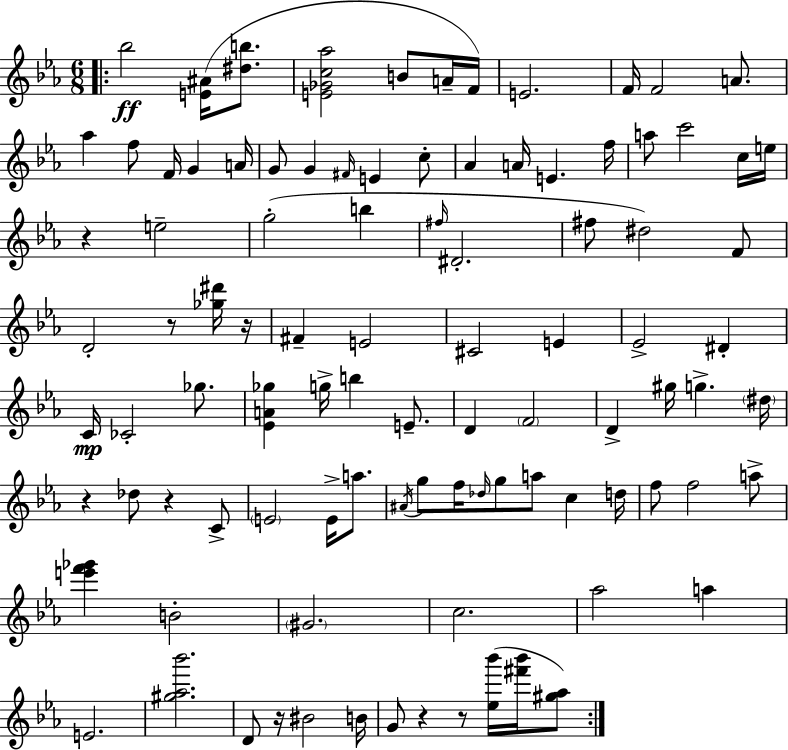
{
  \clef treble
  \numericTimeSignature
  \time 6/8
  \key ees \major
  \repeat volta 2 { \bar ".|:" bes''2\ff <e' ais'>16( <dis'' b''>8. | <e' ges' c'' aes''>2 b'8 a'16-- f'16) | e'2. | f'16 f'2 a'8. | \break aes''4 f''8 f'16 g'4 a'16 | g'8 g'4 \grace { fis'16 } e'4 c''8-. | aes'4 a'16 e'4. f''16 | a''8 c'''2 c''16 e''16 | \break r4 e''2-- | g''2-.( b''4 | \grace { fis''16 } dis'2.-. | fis''8 dis''2) f'8 | \break d'2-. r8 <ges'' dis'''>16 r16 | fis'4-- e'2 | cis'2 e'4 | ees'2-> dis'4-. | \break c'16\mp ces'2-. ges''8. | <ees' a' ges''>4 g''16-> b''4 e'8.-- | d'4 \parenthesize f'2 | d'4-> gis''16 g''4.-> \parenthesize dis''16 | \break r4 des''8 r4 c'8-> | \parenthesize e'2 e'16-> a''8. | \acciaccatura { ais'16 } g''8 f''16 \grace { des''16 } g''8 a''8 c''4 d''16 | f''8 f''2 a''8-> | \break <e''' f''' ges'''>4 b'2-. | \parenthesize gis'2. | c''2. | aes''2 a''4 | \break e'2. | <gis'' aes'' bes'''>2. | d'8 r16 bis'2 b'16 | g'8 r4 r8 <ees'' bes'''>16( <fis''' bes'''>16 <gis'' aes''>8) | \break }
}